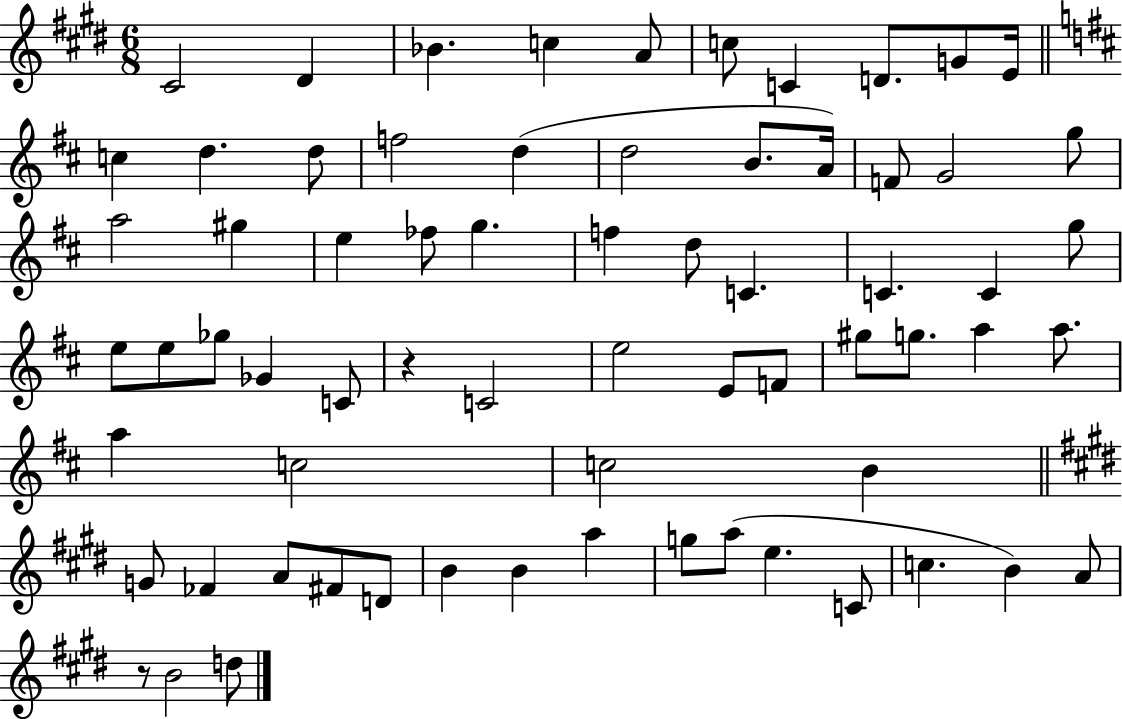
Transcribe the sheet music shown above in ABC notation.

X:1
T:
M:6/8
L:1/8
K:E
C4 D2 | _B3 =c2 A | =c =C2 =D3/2 =G E/2 ||
K:D
=c2 d3 d | =f4 (d2 | d4 B3/2 A/2) | =F G4 g |
a4 ^g2 | e2 _f g3 | =f2 d =C3 | =C3 =C2 g |
e e _g _G2 =C | z2 =C4 | e4 E =F | ^g =g3/2 a2 a3/2 |
a2 =c4 | =c4 B2 ||
K:E
=G _F2 A ^F =D | B2 B2 a2 | =g (a e3 =C | =c3 B2) A |
z B4 =d |]